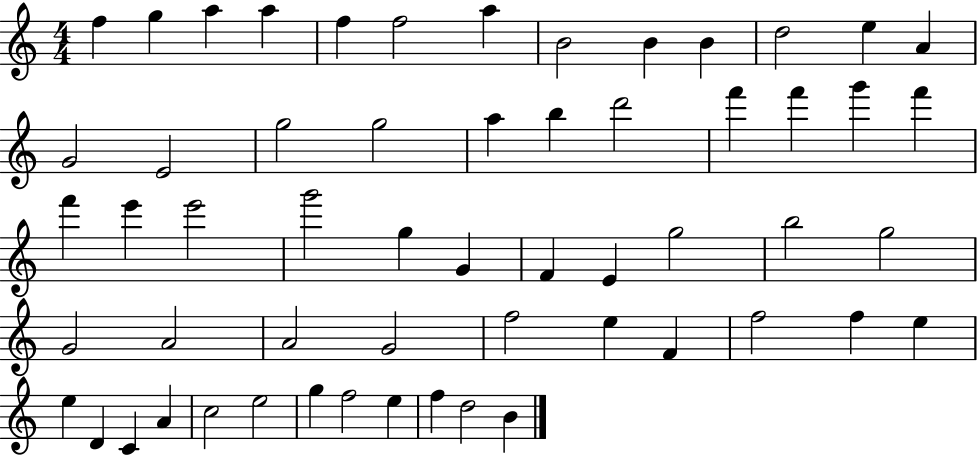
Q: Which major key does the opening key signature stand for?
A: C major